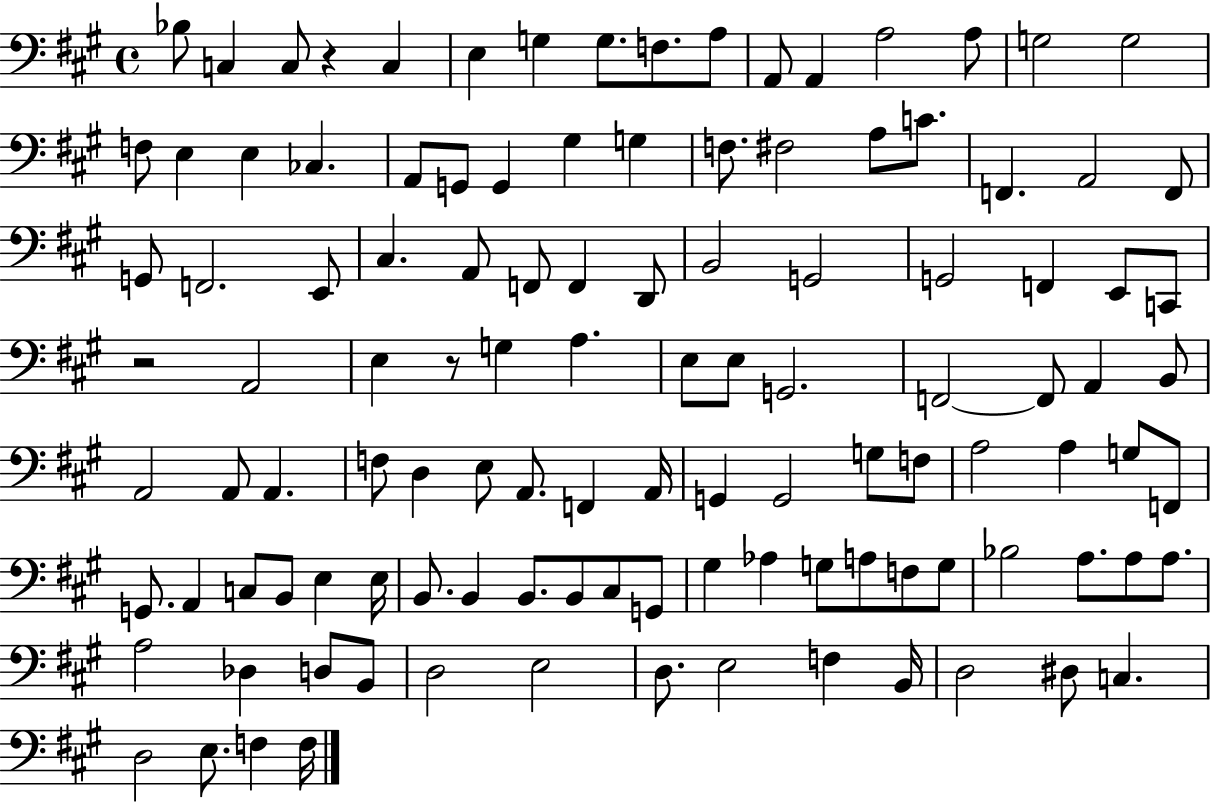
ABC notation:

X:1
T:
M:C
L:1/8
K:A clef=bass
_B, =C,2 =C, z2 =C,2 | E,2 =G,2 =G,3/2 =F,3/2 A, | A,, A,,2 A,4 A, | =G,4 =G,4 |
=F, E,2 E,2 _C,3 | A,, =G,, =G,,2 ^G,2 =G,2 | =F,3/2 ^F,4 A, =C3/2 | =F,,3 A,,4 =F,, |
=G,, =F,,6 E,, | C,3 A,, =F,, =F,,2 D,, | B,,4 =G,,4 | =G,,4 =F,,2 E,, =C,, |
z4 A,,4 | E,2 z =G,2 A,3 | E, E, =G,,6 | =F,,4- =F,, A,,2 B,, |
A,,4 A,, A,,3 | =F, D,2 E, A,,3/2 =F,,2 A,,/2 | =G,,2 =G,,4 =G, =F, | A,4 A,2 =G, =F,, |
=G,,3/2 A,,2 =C, B,, E,2 E,/2 | B,,3/2 B,,2 B,,3/2 B,, C, =G,, | G,2 _A,2 =G, =A, =F, =G, | _B,4 A,3/2 A, A,3/2 |
A,4 _D,2 =D, B,, | D,4 E,4 | D,3/2 E,4 =F,2 B,,/2 | D,4 ^D, =C,3 |
D,4 E,3/2 =F,2 =F,/2 |]